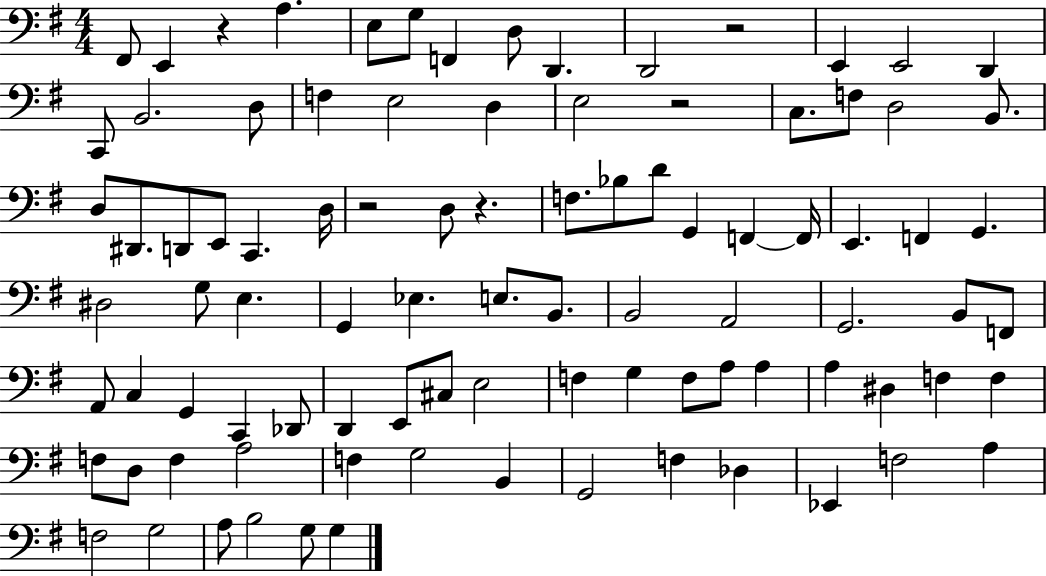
X:1
T:
M:4/4
L:1/8
K:G clef=bass
F,, E,,2 z2 A,3 | E, G, =F,,2 D, D,,3 | D,,4 z4 | E,,2 E,,4 D,,2 |
C,, B,,6 D, | =F,2 E,4 D,2 | E,4 z4 | C,3/2 =F, D,4 B,,3/2 |
D, ^D,,3/2 =D,, E,, C,,3 =D,/2 | z4 D, z3 | =F,3/2 _B, D G,,2 =F,,2- =F,,/2 | E,,3 =F,,2 G,,3 |
^D,4 G, E,3 | G,,2 _E,3 =E,3/2 B,,3/2 | B,,4 A,,4 | G,,6 B,, =F,, |
A,, C,2 G,,2 C,,2 _D,, | D,,2 E,, ^C, E,4 | =F,2 G,2 =F, A, A,2 | A,2 ^D,2 =F,2 =F,2 |
=F, D, =F,2 A,4 | =F,2 G,4 B,,2 | G,,4 =F,2 _D,2 | _E,,2 =F,4 A,2 |
=F,4 G,4 | A, B,4 G, G,2 |]